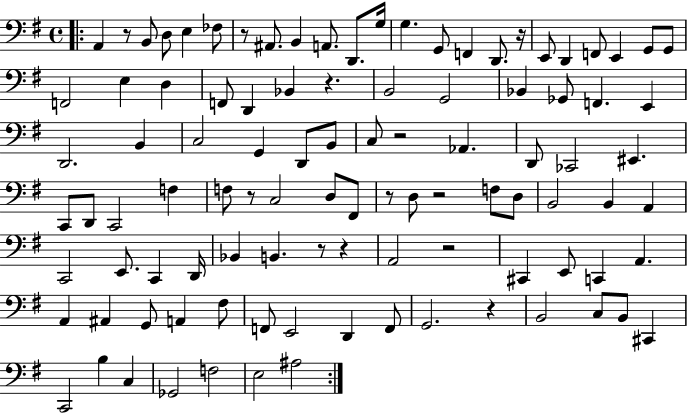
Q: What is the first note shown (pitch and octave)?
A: A2